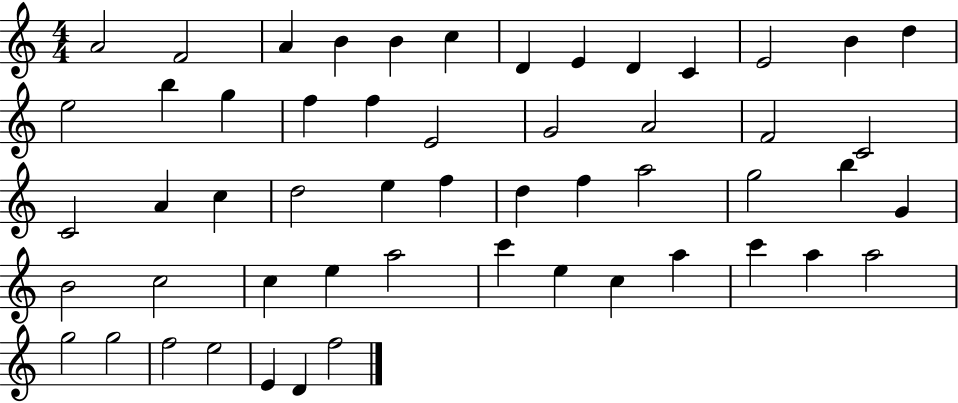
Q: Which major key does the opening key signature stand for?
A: C major